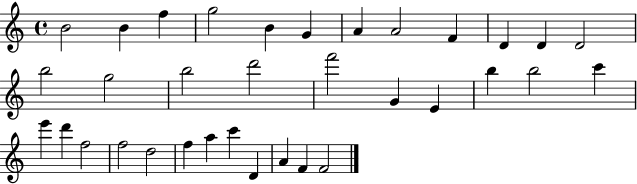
X:1
T:
M:C
L:1/8
K:C
B4 B2 f2 | g4 B2 G2 | A2 A4 F2 | D2 D2 D4 |
b4 g4 | b4 d'4 | f'4 G2 E2 | b2 b4 c'2 |
e'2 d'2 f4 | f4 d4 | f2 a2 c'2 D2 | A2 F2 F4 |]